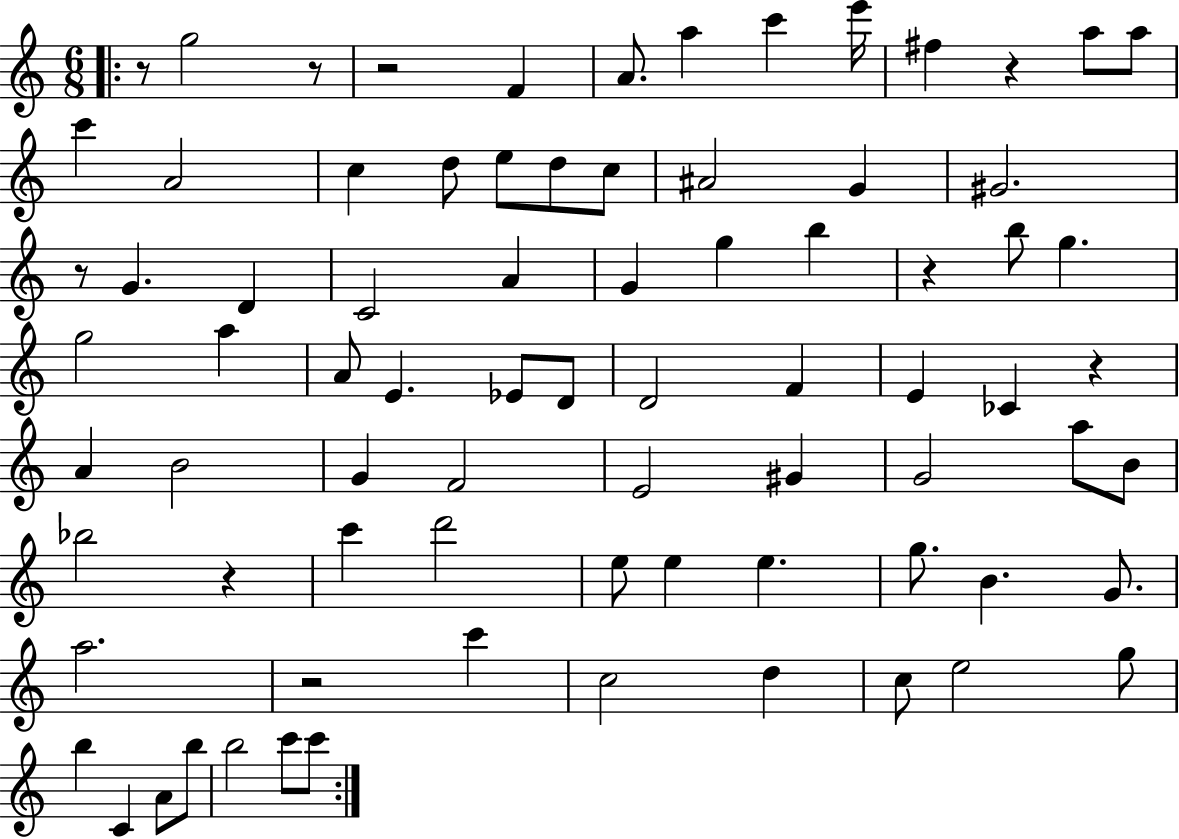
{
  \clef treble
  \numericTimeSignature
  \time 6/8
  \key c \major
  \repeat volta 2 { \bar ".|:" r8 g''2 r8 | r2 f'4 | a'8. a''4 c'''4 e'''16 | fis''4 r4 a''8 a''8 | \break c'''4 a'2 | c''4 d''8 e''8 d''8 c''8 | ais'2 g'4 | gis'2. | \break r8 g'4. d'4 | c'2 a'4 | g'4 g''4 b''4 | r4 b''8 g''4. | \break g''2 a''4 | a'8 e'4. ees'8 d'8 | d'2 f'4 | e'4 ces'4 r4 | \break a'4 b'2 | g'4 f'2 | e'2 gis'4 | g'2 a''8 b'8 | \break bes''2 r4 | c'''4 d'''2 | e''8 e''4 e''4. | g''8. b'4. g'8. | \break a''2. | r2 c'''4 | c''2 d''4 | c''8 e''2 g''8 | \break b''4 c'4 a'8 b''8 | b''2 c'''8 c'''8 | }
}